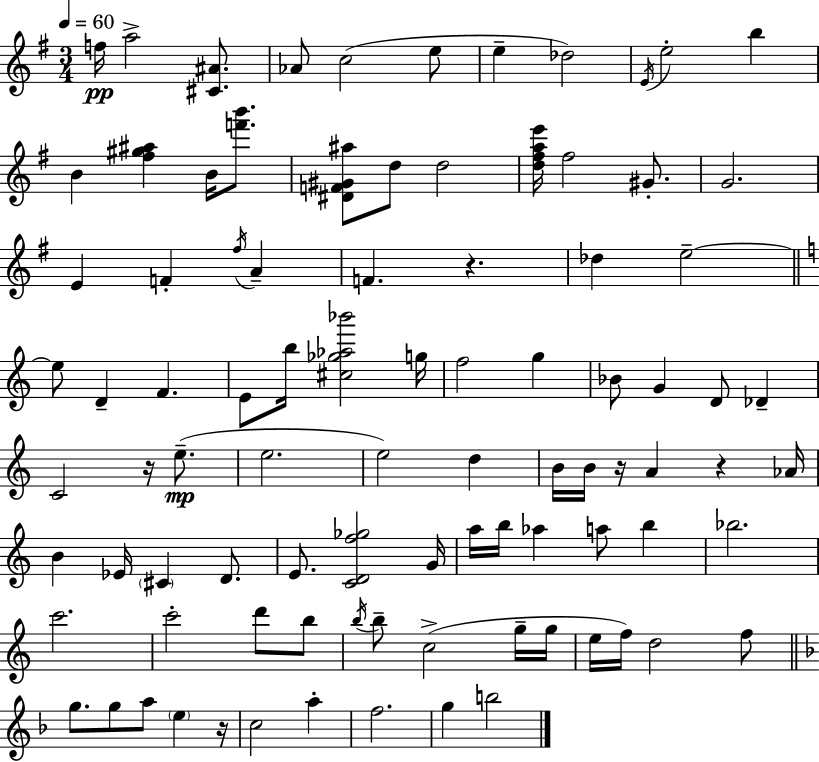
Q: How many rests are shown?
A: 5